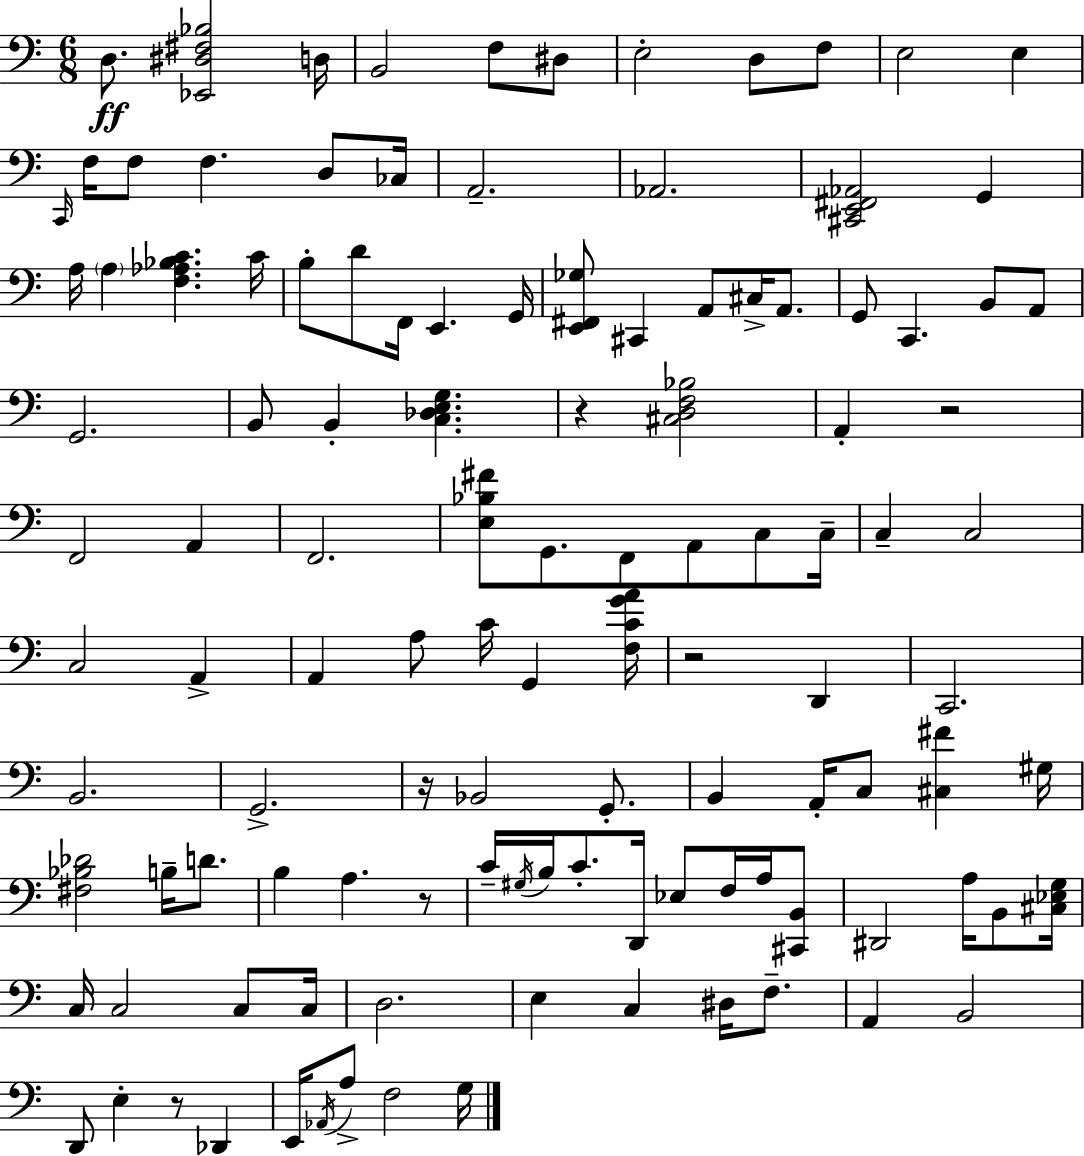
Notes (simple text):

D3/e. [Eb2,D#3,F#3,Bb3]/h D3/s B2/h F3/e D#3/e E3/h D3/e F3/e E3/h E3/q {C2/s} F3/s F3/e F3/q. D3/e Cb3/s A2/h. Ab2/h. [C#2,E2,F#2,Ab2]/h G2/q A3/s A3/q [F3,Ab3,Bb3,C4]/q. C4/s B3/e D4/e F2/s E2/q. G2/s [E2,F#2,Gb3]/e C#2/q A2/e C#3/s A2/e. G2/e C2/q. B2/e A2/e G2/h. B2/e B2/q [C3,Db3,E3,G3]/q. R/q [C#3,D3,F3,Bb3]/h A2/q R/h F2/h A2/q F2/h. [E3,Bb3,F#4]/e G2/e. F2/e A2/e C3/e C3/s C3/q C3/h C3/h A2/q A2/q A3/e C4/s G2/q [F3,C4,G4,A4]/s R/h D2/q C2/h. B2/h. G2/h. R/s Bb2/h G2/e. B2/q A2/s C3/e [C#3,F#4]/q G#3/s [F#3,Bb3,Db4]/h B3/s D4/e. B3/q A3/q. R/e C4/s {G#3/s} B3/s C4/e. D2/s Eb3/e F3/s A3/s [C#2,B2]/e D#2/h A3/s B2/e [C#3,Eb3,G3]/s C3/s C3/h C3/e C3/s D3/h. E3/q C3/q D#3/s F3/e. A2/q B2/h D2/e E3/q R/e Db2/q E2/s {Ab2/s} A3/e F3/h G3/s